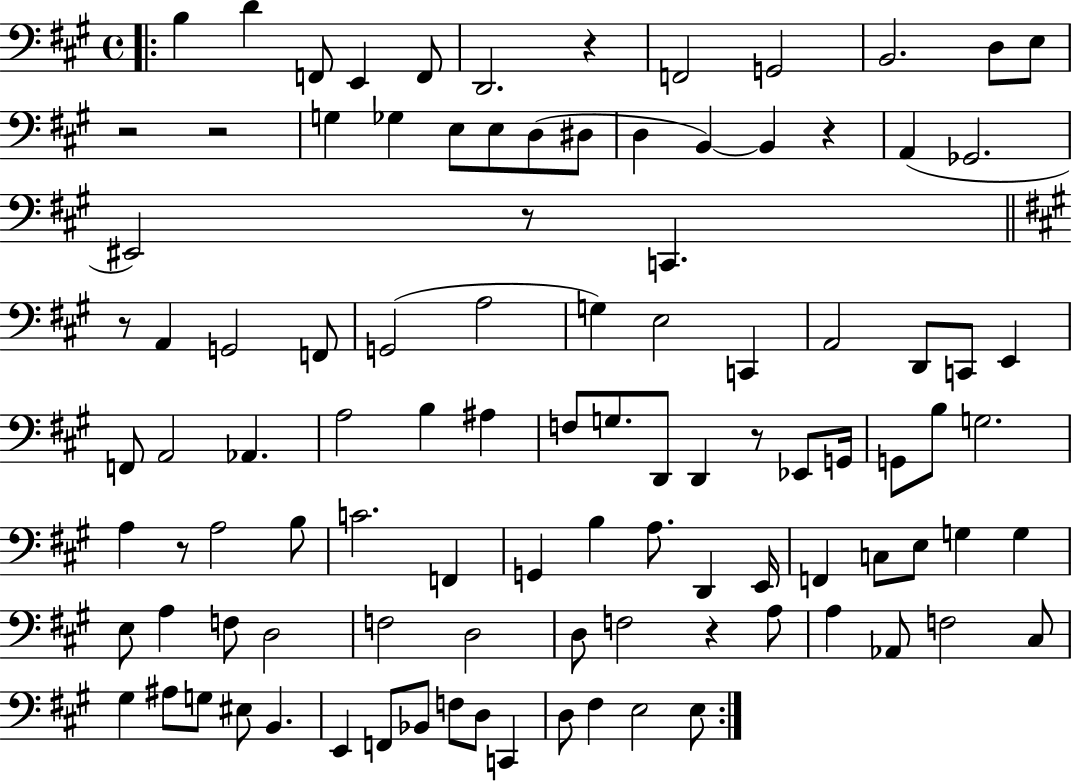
{
  \clef bass
  \time 4/4
  \defaultTimeSignature
  \key a \major
  \repeat volta 2 { \bar ".|:" b4 d'4 f,8 e,4 f,8 | d,2. r4 | f,2 g,2 | b,2. d8 e8 | \break r2 r2 | g4 ges4 e8 e8 d8( dis8 | d4 b,4~) b,4 r4 | a,4( ges,2. | \break eis,2) r8 c,4. | \bar "||" \break \key a \major r8 a,4 g,2 f,8 | g,2( a2 | g4) e2 c,4 | a,2 d,8 c,8 e,4 | \break f,8 a,2 aes,4. | a2 b4 ais4 | f8 g8. d,8 d,4 r8 ees,8 g,16 | g,8 b8 g2. | \break a4 r8 a2 b8 | c'2. f,4 | g,4 b4 a8. d,4 e,16 | f,4 c8 e8 g4 g4 | \break e8 a4 f8 d2 | f2 d2 | d8 f2 r4 a8 | a4 aes,8 f2 cis8 | \break gis4 ais8 g8 eis8 b,4. | e,4 f,8 bes,8 f8 d8 c,4 | d8 fis4 e2 e8 | }
}